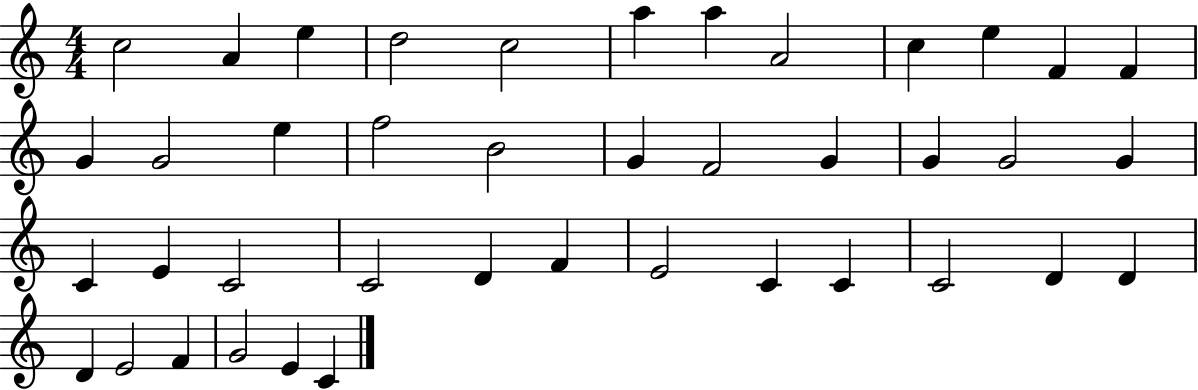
{
  \clef treble
  \numericTimeSignature
  \time 4/4
  \key c \major
  c''2 a'4 e''4 | d''2 c''2 | a''4 a''4 a'2 | c''4 e''4 f'4 f'4 | \break g'4 g'2 e''4 | f''2 b'2 | g'4 f'2 g'4 | g'4 g'2 g'4 | \break c'4 e'4 c'2 | c'2 d'4 f'4 | e'2 c'4 c'4 | c'2 d'4 d'4 | \break d'4 e'2 f'4 | g'2 e'4 c'4 | \bar "|."
}